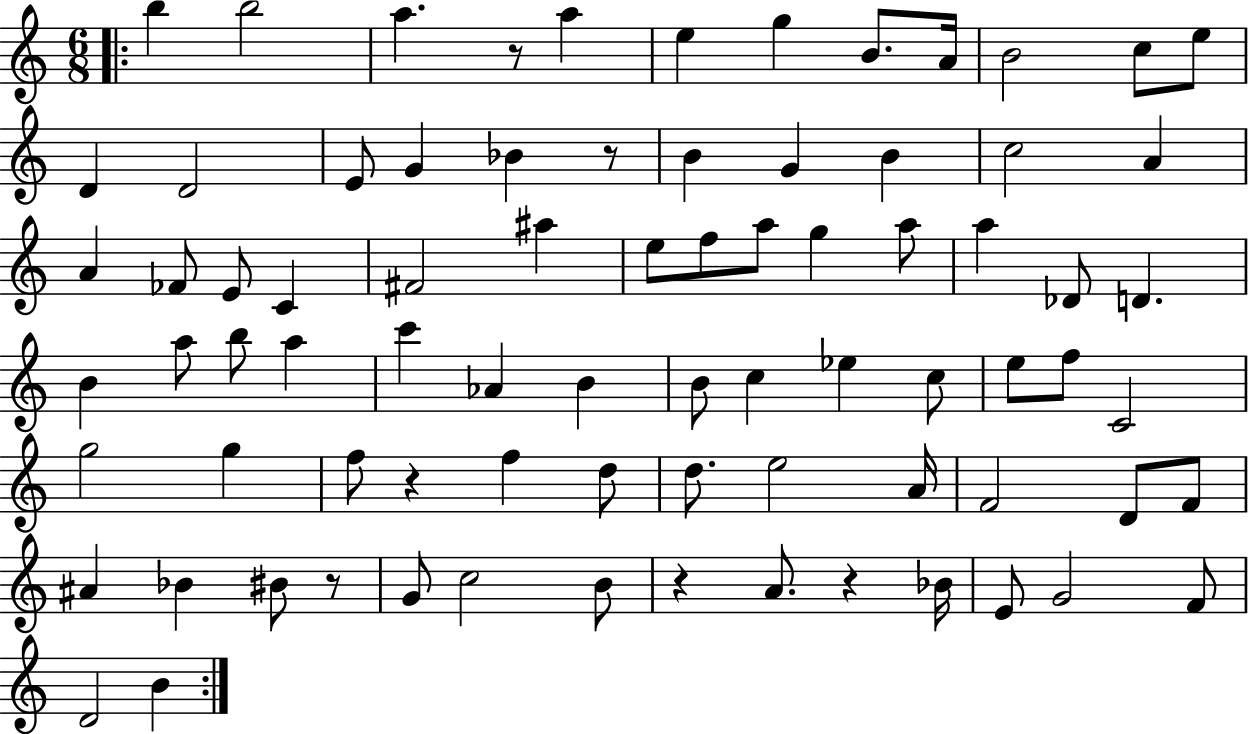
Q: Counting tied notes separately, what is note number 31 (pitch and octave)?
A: G5